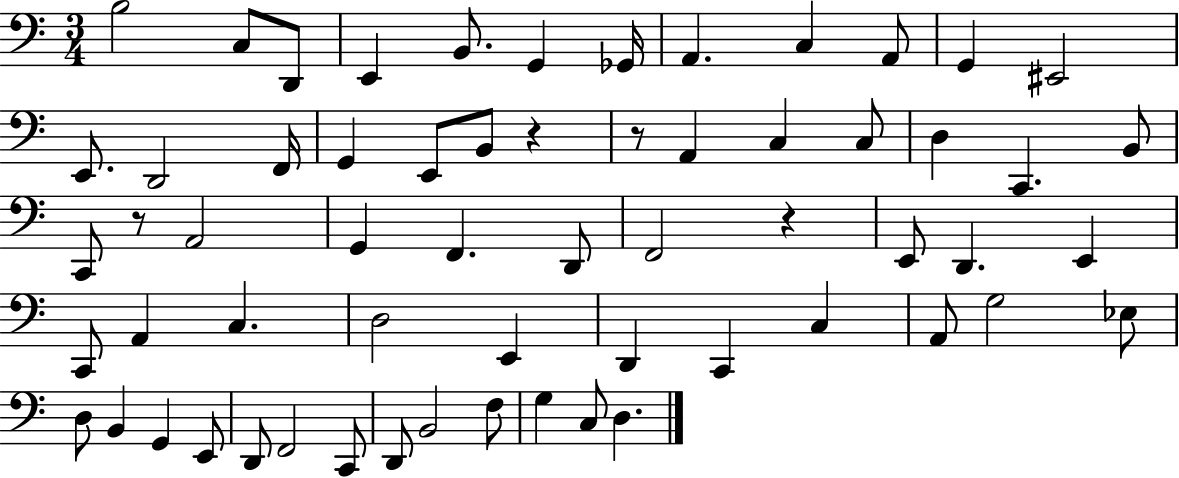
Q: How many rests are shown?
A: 4